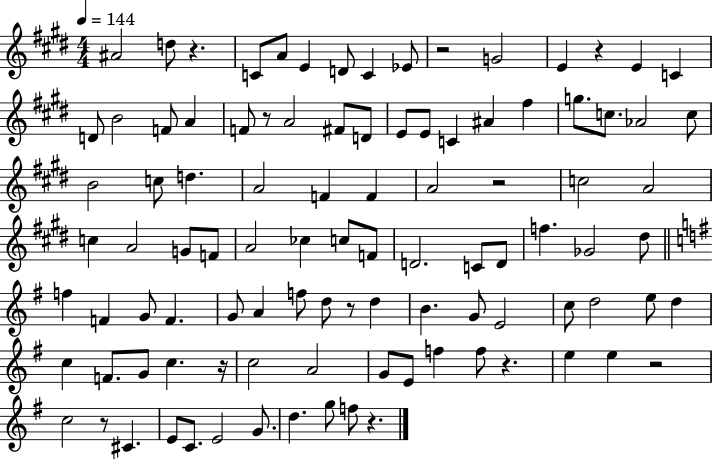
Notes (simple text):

A#4/h D5/e R/q. C4/e A4/e E4/q D4/e C4/q Eb4/e R/h G4/h E4/q R/q E4/q C4/q D4/e B4/h F4/e A4/q F4/e R/e A4/h F#4/e D4/e E4/e E4/e C4/q A#4/q F#5/q G5/e. C5/e. Ab4/h C5/e B4/h C5/e D5/q. A4/h F4/q F4/q A4/h R/h C5/h A4/h C5/q A4/h G4/e F4/e A4/h Cb5/q C5/e F4/e D4/h. C4/e D4/e F5/q. Gb4/h D#5/e F5/q F4/q G4/e F4/q. G4/e A4/q F5/e D5/e R/e D5/q B4/q. G4/e E4/h C5/e D5/h E5/e D5/q C5/q F4/e. G4/e C5/q. R/s C5/h A4/h G4/e E4/e F5/q F5/e R/q. E5/q E5/q R/h C5/h R/e C#4/q. E4/e C4/e. E4/h G4/e. D5/q. G5/e F5/e R/q.